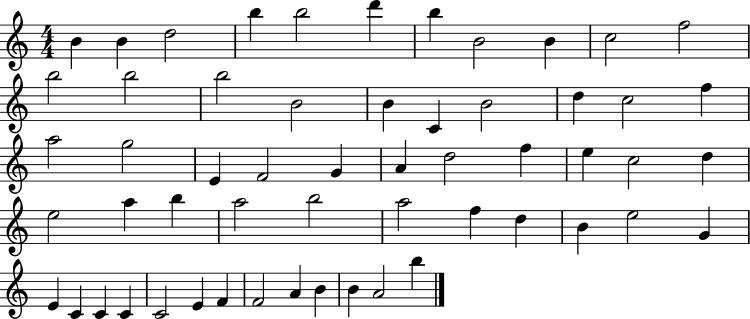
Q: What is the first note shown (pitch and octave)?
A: B4